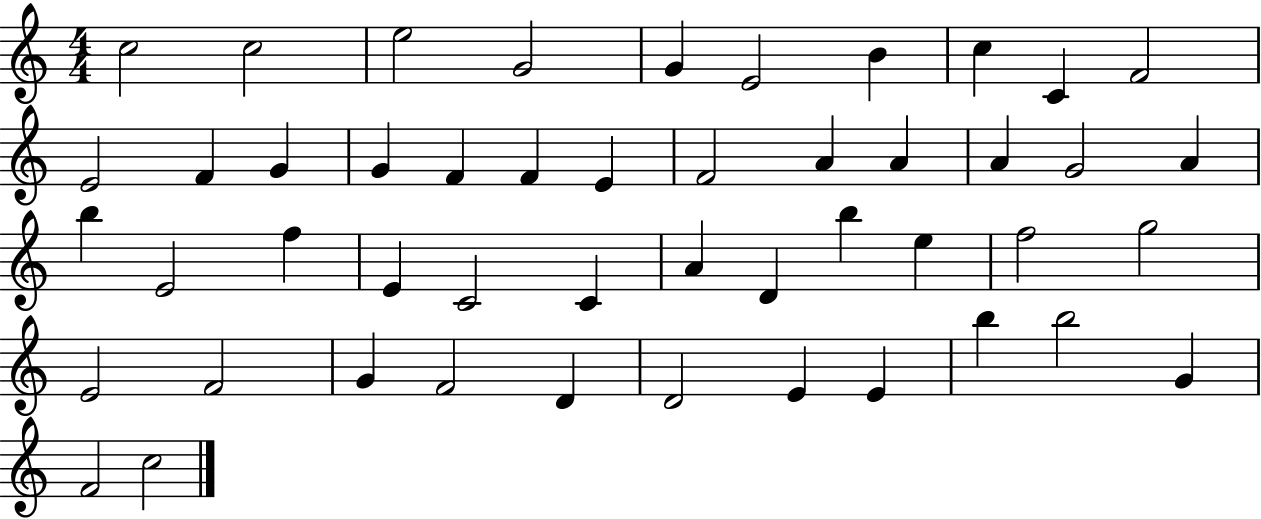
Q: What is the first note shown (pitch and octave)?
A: C5